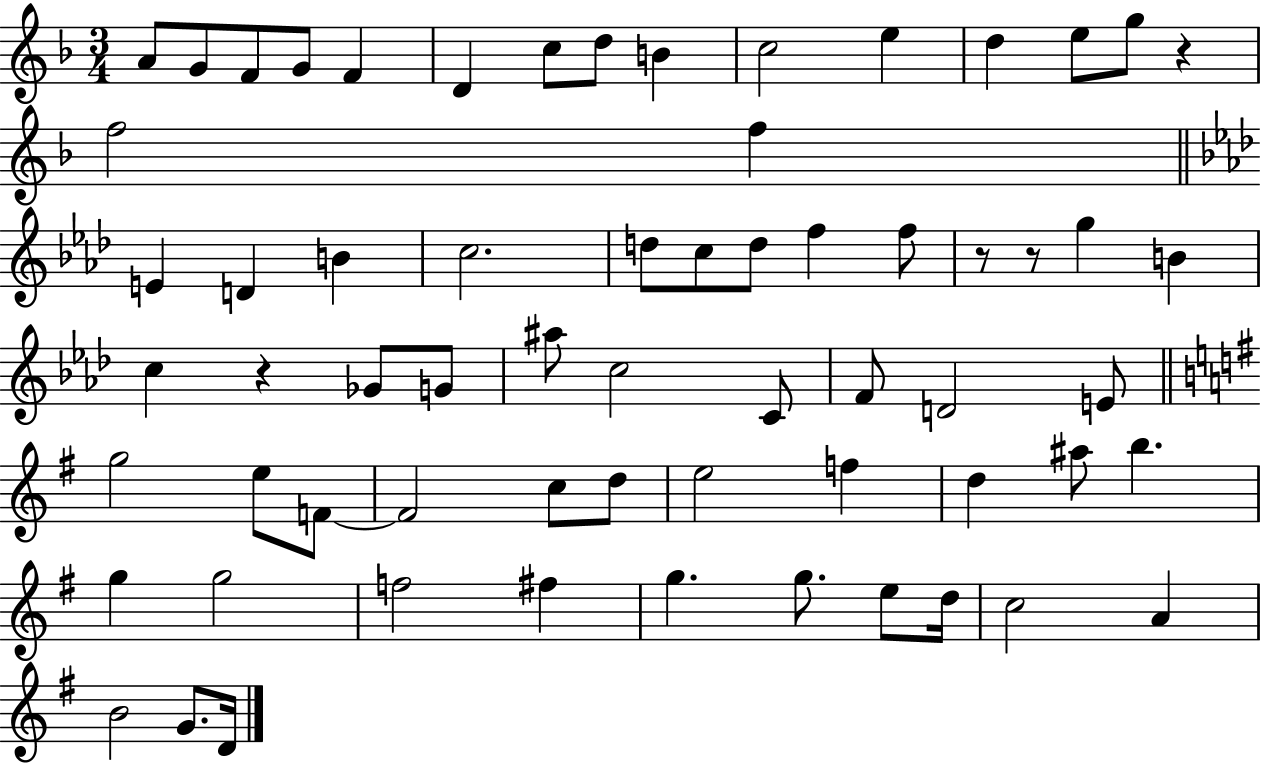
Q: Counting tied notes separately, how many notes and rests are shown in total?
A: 64